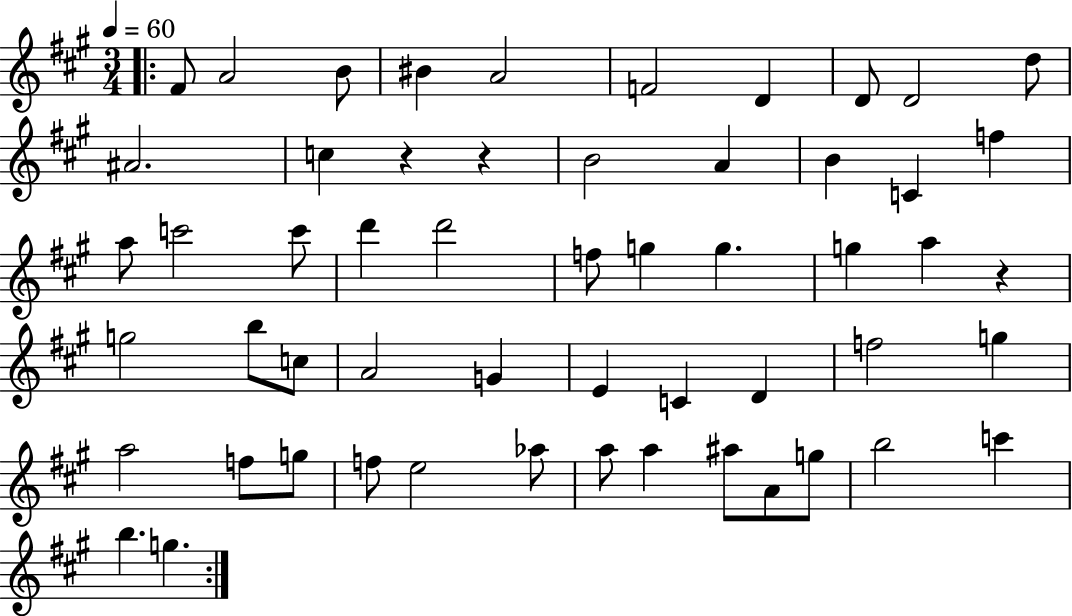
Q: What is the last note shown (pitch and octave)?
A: G5